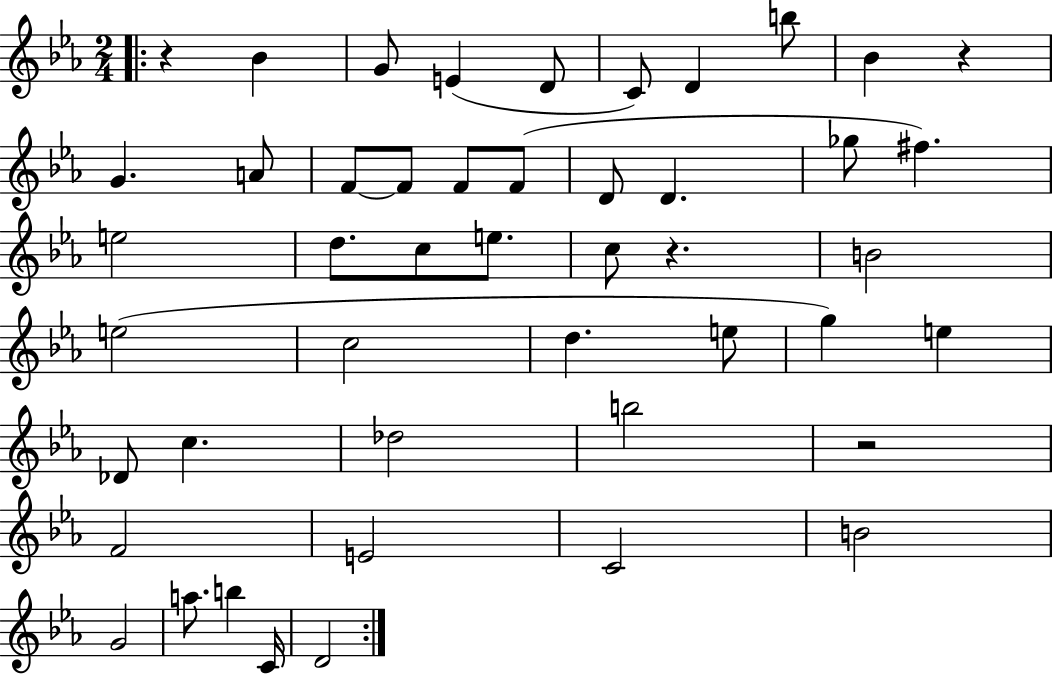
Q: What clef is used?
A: treble